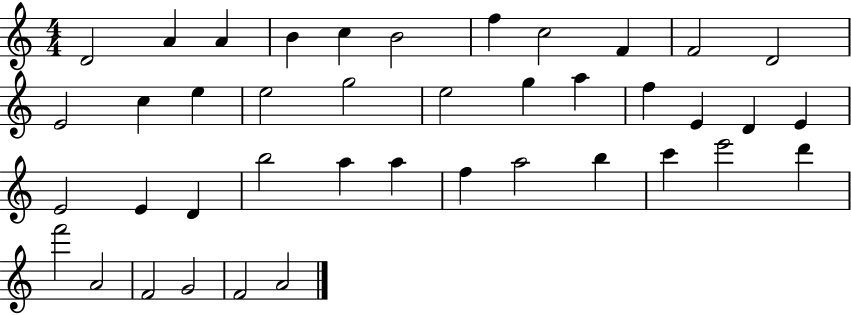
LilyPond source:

{
  \clef treble
  \numericTimeSignature
  \time 4/4
  \key c \major
  d'2 a'4 a'4 | b'4 c''4 b'2 | f''4 c''2 f'4 | f'2 d'2 | \break e'2 c''4 e''4 | e''2 g''2 | e''2 g''4 a''4 | f''4 e'4 d'4 e'4 | \break e'2 e'4 d'4 | b''2 a''4 a''4 | f''4 a''2 b''4 | c'''4 e'''2 d'''4 | \break f'''2 a'2 | f'2 g'2 | f'2 a'2 | \bar "|."
}